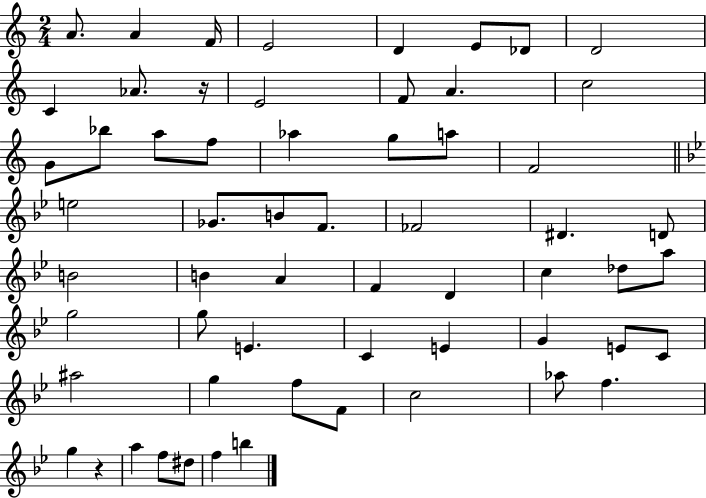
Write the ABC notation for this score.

X:1
T:
M:2/4
L:1/8
K:C
A3/2 A2 F/2 | E4 | D2 E _D | D4 |
C2 _A3/2 z/2 | E4 | F A3 | c4 |
G _b a f | _a2 g =a | F4 ||
K:Gm
=e4 | _G3/2 =B F3/2 | _F4 | ^D3 =D |
=B4 | =B2 A2 | F2 D2 | c2 _d a |
g4 | g =E3 | C2 =E2 | G2 =E C |
^a4 | g2 f F | c4 | _a f3 |
g2 z2 | a2 f ^d | f2 =b2 |]